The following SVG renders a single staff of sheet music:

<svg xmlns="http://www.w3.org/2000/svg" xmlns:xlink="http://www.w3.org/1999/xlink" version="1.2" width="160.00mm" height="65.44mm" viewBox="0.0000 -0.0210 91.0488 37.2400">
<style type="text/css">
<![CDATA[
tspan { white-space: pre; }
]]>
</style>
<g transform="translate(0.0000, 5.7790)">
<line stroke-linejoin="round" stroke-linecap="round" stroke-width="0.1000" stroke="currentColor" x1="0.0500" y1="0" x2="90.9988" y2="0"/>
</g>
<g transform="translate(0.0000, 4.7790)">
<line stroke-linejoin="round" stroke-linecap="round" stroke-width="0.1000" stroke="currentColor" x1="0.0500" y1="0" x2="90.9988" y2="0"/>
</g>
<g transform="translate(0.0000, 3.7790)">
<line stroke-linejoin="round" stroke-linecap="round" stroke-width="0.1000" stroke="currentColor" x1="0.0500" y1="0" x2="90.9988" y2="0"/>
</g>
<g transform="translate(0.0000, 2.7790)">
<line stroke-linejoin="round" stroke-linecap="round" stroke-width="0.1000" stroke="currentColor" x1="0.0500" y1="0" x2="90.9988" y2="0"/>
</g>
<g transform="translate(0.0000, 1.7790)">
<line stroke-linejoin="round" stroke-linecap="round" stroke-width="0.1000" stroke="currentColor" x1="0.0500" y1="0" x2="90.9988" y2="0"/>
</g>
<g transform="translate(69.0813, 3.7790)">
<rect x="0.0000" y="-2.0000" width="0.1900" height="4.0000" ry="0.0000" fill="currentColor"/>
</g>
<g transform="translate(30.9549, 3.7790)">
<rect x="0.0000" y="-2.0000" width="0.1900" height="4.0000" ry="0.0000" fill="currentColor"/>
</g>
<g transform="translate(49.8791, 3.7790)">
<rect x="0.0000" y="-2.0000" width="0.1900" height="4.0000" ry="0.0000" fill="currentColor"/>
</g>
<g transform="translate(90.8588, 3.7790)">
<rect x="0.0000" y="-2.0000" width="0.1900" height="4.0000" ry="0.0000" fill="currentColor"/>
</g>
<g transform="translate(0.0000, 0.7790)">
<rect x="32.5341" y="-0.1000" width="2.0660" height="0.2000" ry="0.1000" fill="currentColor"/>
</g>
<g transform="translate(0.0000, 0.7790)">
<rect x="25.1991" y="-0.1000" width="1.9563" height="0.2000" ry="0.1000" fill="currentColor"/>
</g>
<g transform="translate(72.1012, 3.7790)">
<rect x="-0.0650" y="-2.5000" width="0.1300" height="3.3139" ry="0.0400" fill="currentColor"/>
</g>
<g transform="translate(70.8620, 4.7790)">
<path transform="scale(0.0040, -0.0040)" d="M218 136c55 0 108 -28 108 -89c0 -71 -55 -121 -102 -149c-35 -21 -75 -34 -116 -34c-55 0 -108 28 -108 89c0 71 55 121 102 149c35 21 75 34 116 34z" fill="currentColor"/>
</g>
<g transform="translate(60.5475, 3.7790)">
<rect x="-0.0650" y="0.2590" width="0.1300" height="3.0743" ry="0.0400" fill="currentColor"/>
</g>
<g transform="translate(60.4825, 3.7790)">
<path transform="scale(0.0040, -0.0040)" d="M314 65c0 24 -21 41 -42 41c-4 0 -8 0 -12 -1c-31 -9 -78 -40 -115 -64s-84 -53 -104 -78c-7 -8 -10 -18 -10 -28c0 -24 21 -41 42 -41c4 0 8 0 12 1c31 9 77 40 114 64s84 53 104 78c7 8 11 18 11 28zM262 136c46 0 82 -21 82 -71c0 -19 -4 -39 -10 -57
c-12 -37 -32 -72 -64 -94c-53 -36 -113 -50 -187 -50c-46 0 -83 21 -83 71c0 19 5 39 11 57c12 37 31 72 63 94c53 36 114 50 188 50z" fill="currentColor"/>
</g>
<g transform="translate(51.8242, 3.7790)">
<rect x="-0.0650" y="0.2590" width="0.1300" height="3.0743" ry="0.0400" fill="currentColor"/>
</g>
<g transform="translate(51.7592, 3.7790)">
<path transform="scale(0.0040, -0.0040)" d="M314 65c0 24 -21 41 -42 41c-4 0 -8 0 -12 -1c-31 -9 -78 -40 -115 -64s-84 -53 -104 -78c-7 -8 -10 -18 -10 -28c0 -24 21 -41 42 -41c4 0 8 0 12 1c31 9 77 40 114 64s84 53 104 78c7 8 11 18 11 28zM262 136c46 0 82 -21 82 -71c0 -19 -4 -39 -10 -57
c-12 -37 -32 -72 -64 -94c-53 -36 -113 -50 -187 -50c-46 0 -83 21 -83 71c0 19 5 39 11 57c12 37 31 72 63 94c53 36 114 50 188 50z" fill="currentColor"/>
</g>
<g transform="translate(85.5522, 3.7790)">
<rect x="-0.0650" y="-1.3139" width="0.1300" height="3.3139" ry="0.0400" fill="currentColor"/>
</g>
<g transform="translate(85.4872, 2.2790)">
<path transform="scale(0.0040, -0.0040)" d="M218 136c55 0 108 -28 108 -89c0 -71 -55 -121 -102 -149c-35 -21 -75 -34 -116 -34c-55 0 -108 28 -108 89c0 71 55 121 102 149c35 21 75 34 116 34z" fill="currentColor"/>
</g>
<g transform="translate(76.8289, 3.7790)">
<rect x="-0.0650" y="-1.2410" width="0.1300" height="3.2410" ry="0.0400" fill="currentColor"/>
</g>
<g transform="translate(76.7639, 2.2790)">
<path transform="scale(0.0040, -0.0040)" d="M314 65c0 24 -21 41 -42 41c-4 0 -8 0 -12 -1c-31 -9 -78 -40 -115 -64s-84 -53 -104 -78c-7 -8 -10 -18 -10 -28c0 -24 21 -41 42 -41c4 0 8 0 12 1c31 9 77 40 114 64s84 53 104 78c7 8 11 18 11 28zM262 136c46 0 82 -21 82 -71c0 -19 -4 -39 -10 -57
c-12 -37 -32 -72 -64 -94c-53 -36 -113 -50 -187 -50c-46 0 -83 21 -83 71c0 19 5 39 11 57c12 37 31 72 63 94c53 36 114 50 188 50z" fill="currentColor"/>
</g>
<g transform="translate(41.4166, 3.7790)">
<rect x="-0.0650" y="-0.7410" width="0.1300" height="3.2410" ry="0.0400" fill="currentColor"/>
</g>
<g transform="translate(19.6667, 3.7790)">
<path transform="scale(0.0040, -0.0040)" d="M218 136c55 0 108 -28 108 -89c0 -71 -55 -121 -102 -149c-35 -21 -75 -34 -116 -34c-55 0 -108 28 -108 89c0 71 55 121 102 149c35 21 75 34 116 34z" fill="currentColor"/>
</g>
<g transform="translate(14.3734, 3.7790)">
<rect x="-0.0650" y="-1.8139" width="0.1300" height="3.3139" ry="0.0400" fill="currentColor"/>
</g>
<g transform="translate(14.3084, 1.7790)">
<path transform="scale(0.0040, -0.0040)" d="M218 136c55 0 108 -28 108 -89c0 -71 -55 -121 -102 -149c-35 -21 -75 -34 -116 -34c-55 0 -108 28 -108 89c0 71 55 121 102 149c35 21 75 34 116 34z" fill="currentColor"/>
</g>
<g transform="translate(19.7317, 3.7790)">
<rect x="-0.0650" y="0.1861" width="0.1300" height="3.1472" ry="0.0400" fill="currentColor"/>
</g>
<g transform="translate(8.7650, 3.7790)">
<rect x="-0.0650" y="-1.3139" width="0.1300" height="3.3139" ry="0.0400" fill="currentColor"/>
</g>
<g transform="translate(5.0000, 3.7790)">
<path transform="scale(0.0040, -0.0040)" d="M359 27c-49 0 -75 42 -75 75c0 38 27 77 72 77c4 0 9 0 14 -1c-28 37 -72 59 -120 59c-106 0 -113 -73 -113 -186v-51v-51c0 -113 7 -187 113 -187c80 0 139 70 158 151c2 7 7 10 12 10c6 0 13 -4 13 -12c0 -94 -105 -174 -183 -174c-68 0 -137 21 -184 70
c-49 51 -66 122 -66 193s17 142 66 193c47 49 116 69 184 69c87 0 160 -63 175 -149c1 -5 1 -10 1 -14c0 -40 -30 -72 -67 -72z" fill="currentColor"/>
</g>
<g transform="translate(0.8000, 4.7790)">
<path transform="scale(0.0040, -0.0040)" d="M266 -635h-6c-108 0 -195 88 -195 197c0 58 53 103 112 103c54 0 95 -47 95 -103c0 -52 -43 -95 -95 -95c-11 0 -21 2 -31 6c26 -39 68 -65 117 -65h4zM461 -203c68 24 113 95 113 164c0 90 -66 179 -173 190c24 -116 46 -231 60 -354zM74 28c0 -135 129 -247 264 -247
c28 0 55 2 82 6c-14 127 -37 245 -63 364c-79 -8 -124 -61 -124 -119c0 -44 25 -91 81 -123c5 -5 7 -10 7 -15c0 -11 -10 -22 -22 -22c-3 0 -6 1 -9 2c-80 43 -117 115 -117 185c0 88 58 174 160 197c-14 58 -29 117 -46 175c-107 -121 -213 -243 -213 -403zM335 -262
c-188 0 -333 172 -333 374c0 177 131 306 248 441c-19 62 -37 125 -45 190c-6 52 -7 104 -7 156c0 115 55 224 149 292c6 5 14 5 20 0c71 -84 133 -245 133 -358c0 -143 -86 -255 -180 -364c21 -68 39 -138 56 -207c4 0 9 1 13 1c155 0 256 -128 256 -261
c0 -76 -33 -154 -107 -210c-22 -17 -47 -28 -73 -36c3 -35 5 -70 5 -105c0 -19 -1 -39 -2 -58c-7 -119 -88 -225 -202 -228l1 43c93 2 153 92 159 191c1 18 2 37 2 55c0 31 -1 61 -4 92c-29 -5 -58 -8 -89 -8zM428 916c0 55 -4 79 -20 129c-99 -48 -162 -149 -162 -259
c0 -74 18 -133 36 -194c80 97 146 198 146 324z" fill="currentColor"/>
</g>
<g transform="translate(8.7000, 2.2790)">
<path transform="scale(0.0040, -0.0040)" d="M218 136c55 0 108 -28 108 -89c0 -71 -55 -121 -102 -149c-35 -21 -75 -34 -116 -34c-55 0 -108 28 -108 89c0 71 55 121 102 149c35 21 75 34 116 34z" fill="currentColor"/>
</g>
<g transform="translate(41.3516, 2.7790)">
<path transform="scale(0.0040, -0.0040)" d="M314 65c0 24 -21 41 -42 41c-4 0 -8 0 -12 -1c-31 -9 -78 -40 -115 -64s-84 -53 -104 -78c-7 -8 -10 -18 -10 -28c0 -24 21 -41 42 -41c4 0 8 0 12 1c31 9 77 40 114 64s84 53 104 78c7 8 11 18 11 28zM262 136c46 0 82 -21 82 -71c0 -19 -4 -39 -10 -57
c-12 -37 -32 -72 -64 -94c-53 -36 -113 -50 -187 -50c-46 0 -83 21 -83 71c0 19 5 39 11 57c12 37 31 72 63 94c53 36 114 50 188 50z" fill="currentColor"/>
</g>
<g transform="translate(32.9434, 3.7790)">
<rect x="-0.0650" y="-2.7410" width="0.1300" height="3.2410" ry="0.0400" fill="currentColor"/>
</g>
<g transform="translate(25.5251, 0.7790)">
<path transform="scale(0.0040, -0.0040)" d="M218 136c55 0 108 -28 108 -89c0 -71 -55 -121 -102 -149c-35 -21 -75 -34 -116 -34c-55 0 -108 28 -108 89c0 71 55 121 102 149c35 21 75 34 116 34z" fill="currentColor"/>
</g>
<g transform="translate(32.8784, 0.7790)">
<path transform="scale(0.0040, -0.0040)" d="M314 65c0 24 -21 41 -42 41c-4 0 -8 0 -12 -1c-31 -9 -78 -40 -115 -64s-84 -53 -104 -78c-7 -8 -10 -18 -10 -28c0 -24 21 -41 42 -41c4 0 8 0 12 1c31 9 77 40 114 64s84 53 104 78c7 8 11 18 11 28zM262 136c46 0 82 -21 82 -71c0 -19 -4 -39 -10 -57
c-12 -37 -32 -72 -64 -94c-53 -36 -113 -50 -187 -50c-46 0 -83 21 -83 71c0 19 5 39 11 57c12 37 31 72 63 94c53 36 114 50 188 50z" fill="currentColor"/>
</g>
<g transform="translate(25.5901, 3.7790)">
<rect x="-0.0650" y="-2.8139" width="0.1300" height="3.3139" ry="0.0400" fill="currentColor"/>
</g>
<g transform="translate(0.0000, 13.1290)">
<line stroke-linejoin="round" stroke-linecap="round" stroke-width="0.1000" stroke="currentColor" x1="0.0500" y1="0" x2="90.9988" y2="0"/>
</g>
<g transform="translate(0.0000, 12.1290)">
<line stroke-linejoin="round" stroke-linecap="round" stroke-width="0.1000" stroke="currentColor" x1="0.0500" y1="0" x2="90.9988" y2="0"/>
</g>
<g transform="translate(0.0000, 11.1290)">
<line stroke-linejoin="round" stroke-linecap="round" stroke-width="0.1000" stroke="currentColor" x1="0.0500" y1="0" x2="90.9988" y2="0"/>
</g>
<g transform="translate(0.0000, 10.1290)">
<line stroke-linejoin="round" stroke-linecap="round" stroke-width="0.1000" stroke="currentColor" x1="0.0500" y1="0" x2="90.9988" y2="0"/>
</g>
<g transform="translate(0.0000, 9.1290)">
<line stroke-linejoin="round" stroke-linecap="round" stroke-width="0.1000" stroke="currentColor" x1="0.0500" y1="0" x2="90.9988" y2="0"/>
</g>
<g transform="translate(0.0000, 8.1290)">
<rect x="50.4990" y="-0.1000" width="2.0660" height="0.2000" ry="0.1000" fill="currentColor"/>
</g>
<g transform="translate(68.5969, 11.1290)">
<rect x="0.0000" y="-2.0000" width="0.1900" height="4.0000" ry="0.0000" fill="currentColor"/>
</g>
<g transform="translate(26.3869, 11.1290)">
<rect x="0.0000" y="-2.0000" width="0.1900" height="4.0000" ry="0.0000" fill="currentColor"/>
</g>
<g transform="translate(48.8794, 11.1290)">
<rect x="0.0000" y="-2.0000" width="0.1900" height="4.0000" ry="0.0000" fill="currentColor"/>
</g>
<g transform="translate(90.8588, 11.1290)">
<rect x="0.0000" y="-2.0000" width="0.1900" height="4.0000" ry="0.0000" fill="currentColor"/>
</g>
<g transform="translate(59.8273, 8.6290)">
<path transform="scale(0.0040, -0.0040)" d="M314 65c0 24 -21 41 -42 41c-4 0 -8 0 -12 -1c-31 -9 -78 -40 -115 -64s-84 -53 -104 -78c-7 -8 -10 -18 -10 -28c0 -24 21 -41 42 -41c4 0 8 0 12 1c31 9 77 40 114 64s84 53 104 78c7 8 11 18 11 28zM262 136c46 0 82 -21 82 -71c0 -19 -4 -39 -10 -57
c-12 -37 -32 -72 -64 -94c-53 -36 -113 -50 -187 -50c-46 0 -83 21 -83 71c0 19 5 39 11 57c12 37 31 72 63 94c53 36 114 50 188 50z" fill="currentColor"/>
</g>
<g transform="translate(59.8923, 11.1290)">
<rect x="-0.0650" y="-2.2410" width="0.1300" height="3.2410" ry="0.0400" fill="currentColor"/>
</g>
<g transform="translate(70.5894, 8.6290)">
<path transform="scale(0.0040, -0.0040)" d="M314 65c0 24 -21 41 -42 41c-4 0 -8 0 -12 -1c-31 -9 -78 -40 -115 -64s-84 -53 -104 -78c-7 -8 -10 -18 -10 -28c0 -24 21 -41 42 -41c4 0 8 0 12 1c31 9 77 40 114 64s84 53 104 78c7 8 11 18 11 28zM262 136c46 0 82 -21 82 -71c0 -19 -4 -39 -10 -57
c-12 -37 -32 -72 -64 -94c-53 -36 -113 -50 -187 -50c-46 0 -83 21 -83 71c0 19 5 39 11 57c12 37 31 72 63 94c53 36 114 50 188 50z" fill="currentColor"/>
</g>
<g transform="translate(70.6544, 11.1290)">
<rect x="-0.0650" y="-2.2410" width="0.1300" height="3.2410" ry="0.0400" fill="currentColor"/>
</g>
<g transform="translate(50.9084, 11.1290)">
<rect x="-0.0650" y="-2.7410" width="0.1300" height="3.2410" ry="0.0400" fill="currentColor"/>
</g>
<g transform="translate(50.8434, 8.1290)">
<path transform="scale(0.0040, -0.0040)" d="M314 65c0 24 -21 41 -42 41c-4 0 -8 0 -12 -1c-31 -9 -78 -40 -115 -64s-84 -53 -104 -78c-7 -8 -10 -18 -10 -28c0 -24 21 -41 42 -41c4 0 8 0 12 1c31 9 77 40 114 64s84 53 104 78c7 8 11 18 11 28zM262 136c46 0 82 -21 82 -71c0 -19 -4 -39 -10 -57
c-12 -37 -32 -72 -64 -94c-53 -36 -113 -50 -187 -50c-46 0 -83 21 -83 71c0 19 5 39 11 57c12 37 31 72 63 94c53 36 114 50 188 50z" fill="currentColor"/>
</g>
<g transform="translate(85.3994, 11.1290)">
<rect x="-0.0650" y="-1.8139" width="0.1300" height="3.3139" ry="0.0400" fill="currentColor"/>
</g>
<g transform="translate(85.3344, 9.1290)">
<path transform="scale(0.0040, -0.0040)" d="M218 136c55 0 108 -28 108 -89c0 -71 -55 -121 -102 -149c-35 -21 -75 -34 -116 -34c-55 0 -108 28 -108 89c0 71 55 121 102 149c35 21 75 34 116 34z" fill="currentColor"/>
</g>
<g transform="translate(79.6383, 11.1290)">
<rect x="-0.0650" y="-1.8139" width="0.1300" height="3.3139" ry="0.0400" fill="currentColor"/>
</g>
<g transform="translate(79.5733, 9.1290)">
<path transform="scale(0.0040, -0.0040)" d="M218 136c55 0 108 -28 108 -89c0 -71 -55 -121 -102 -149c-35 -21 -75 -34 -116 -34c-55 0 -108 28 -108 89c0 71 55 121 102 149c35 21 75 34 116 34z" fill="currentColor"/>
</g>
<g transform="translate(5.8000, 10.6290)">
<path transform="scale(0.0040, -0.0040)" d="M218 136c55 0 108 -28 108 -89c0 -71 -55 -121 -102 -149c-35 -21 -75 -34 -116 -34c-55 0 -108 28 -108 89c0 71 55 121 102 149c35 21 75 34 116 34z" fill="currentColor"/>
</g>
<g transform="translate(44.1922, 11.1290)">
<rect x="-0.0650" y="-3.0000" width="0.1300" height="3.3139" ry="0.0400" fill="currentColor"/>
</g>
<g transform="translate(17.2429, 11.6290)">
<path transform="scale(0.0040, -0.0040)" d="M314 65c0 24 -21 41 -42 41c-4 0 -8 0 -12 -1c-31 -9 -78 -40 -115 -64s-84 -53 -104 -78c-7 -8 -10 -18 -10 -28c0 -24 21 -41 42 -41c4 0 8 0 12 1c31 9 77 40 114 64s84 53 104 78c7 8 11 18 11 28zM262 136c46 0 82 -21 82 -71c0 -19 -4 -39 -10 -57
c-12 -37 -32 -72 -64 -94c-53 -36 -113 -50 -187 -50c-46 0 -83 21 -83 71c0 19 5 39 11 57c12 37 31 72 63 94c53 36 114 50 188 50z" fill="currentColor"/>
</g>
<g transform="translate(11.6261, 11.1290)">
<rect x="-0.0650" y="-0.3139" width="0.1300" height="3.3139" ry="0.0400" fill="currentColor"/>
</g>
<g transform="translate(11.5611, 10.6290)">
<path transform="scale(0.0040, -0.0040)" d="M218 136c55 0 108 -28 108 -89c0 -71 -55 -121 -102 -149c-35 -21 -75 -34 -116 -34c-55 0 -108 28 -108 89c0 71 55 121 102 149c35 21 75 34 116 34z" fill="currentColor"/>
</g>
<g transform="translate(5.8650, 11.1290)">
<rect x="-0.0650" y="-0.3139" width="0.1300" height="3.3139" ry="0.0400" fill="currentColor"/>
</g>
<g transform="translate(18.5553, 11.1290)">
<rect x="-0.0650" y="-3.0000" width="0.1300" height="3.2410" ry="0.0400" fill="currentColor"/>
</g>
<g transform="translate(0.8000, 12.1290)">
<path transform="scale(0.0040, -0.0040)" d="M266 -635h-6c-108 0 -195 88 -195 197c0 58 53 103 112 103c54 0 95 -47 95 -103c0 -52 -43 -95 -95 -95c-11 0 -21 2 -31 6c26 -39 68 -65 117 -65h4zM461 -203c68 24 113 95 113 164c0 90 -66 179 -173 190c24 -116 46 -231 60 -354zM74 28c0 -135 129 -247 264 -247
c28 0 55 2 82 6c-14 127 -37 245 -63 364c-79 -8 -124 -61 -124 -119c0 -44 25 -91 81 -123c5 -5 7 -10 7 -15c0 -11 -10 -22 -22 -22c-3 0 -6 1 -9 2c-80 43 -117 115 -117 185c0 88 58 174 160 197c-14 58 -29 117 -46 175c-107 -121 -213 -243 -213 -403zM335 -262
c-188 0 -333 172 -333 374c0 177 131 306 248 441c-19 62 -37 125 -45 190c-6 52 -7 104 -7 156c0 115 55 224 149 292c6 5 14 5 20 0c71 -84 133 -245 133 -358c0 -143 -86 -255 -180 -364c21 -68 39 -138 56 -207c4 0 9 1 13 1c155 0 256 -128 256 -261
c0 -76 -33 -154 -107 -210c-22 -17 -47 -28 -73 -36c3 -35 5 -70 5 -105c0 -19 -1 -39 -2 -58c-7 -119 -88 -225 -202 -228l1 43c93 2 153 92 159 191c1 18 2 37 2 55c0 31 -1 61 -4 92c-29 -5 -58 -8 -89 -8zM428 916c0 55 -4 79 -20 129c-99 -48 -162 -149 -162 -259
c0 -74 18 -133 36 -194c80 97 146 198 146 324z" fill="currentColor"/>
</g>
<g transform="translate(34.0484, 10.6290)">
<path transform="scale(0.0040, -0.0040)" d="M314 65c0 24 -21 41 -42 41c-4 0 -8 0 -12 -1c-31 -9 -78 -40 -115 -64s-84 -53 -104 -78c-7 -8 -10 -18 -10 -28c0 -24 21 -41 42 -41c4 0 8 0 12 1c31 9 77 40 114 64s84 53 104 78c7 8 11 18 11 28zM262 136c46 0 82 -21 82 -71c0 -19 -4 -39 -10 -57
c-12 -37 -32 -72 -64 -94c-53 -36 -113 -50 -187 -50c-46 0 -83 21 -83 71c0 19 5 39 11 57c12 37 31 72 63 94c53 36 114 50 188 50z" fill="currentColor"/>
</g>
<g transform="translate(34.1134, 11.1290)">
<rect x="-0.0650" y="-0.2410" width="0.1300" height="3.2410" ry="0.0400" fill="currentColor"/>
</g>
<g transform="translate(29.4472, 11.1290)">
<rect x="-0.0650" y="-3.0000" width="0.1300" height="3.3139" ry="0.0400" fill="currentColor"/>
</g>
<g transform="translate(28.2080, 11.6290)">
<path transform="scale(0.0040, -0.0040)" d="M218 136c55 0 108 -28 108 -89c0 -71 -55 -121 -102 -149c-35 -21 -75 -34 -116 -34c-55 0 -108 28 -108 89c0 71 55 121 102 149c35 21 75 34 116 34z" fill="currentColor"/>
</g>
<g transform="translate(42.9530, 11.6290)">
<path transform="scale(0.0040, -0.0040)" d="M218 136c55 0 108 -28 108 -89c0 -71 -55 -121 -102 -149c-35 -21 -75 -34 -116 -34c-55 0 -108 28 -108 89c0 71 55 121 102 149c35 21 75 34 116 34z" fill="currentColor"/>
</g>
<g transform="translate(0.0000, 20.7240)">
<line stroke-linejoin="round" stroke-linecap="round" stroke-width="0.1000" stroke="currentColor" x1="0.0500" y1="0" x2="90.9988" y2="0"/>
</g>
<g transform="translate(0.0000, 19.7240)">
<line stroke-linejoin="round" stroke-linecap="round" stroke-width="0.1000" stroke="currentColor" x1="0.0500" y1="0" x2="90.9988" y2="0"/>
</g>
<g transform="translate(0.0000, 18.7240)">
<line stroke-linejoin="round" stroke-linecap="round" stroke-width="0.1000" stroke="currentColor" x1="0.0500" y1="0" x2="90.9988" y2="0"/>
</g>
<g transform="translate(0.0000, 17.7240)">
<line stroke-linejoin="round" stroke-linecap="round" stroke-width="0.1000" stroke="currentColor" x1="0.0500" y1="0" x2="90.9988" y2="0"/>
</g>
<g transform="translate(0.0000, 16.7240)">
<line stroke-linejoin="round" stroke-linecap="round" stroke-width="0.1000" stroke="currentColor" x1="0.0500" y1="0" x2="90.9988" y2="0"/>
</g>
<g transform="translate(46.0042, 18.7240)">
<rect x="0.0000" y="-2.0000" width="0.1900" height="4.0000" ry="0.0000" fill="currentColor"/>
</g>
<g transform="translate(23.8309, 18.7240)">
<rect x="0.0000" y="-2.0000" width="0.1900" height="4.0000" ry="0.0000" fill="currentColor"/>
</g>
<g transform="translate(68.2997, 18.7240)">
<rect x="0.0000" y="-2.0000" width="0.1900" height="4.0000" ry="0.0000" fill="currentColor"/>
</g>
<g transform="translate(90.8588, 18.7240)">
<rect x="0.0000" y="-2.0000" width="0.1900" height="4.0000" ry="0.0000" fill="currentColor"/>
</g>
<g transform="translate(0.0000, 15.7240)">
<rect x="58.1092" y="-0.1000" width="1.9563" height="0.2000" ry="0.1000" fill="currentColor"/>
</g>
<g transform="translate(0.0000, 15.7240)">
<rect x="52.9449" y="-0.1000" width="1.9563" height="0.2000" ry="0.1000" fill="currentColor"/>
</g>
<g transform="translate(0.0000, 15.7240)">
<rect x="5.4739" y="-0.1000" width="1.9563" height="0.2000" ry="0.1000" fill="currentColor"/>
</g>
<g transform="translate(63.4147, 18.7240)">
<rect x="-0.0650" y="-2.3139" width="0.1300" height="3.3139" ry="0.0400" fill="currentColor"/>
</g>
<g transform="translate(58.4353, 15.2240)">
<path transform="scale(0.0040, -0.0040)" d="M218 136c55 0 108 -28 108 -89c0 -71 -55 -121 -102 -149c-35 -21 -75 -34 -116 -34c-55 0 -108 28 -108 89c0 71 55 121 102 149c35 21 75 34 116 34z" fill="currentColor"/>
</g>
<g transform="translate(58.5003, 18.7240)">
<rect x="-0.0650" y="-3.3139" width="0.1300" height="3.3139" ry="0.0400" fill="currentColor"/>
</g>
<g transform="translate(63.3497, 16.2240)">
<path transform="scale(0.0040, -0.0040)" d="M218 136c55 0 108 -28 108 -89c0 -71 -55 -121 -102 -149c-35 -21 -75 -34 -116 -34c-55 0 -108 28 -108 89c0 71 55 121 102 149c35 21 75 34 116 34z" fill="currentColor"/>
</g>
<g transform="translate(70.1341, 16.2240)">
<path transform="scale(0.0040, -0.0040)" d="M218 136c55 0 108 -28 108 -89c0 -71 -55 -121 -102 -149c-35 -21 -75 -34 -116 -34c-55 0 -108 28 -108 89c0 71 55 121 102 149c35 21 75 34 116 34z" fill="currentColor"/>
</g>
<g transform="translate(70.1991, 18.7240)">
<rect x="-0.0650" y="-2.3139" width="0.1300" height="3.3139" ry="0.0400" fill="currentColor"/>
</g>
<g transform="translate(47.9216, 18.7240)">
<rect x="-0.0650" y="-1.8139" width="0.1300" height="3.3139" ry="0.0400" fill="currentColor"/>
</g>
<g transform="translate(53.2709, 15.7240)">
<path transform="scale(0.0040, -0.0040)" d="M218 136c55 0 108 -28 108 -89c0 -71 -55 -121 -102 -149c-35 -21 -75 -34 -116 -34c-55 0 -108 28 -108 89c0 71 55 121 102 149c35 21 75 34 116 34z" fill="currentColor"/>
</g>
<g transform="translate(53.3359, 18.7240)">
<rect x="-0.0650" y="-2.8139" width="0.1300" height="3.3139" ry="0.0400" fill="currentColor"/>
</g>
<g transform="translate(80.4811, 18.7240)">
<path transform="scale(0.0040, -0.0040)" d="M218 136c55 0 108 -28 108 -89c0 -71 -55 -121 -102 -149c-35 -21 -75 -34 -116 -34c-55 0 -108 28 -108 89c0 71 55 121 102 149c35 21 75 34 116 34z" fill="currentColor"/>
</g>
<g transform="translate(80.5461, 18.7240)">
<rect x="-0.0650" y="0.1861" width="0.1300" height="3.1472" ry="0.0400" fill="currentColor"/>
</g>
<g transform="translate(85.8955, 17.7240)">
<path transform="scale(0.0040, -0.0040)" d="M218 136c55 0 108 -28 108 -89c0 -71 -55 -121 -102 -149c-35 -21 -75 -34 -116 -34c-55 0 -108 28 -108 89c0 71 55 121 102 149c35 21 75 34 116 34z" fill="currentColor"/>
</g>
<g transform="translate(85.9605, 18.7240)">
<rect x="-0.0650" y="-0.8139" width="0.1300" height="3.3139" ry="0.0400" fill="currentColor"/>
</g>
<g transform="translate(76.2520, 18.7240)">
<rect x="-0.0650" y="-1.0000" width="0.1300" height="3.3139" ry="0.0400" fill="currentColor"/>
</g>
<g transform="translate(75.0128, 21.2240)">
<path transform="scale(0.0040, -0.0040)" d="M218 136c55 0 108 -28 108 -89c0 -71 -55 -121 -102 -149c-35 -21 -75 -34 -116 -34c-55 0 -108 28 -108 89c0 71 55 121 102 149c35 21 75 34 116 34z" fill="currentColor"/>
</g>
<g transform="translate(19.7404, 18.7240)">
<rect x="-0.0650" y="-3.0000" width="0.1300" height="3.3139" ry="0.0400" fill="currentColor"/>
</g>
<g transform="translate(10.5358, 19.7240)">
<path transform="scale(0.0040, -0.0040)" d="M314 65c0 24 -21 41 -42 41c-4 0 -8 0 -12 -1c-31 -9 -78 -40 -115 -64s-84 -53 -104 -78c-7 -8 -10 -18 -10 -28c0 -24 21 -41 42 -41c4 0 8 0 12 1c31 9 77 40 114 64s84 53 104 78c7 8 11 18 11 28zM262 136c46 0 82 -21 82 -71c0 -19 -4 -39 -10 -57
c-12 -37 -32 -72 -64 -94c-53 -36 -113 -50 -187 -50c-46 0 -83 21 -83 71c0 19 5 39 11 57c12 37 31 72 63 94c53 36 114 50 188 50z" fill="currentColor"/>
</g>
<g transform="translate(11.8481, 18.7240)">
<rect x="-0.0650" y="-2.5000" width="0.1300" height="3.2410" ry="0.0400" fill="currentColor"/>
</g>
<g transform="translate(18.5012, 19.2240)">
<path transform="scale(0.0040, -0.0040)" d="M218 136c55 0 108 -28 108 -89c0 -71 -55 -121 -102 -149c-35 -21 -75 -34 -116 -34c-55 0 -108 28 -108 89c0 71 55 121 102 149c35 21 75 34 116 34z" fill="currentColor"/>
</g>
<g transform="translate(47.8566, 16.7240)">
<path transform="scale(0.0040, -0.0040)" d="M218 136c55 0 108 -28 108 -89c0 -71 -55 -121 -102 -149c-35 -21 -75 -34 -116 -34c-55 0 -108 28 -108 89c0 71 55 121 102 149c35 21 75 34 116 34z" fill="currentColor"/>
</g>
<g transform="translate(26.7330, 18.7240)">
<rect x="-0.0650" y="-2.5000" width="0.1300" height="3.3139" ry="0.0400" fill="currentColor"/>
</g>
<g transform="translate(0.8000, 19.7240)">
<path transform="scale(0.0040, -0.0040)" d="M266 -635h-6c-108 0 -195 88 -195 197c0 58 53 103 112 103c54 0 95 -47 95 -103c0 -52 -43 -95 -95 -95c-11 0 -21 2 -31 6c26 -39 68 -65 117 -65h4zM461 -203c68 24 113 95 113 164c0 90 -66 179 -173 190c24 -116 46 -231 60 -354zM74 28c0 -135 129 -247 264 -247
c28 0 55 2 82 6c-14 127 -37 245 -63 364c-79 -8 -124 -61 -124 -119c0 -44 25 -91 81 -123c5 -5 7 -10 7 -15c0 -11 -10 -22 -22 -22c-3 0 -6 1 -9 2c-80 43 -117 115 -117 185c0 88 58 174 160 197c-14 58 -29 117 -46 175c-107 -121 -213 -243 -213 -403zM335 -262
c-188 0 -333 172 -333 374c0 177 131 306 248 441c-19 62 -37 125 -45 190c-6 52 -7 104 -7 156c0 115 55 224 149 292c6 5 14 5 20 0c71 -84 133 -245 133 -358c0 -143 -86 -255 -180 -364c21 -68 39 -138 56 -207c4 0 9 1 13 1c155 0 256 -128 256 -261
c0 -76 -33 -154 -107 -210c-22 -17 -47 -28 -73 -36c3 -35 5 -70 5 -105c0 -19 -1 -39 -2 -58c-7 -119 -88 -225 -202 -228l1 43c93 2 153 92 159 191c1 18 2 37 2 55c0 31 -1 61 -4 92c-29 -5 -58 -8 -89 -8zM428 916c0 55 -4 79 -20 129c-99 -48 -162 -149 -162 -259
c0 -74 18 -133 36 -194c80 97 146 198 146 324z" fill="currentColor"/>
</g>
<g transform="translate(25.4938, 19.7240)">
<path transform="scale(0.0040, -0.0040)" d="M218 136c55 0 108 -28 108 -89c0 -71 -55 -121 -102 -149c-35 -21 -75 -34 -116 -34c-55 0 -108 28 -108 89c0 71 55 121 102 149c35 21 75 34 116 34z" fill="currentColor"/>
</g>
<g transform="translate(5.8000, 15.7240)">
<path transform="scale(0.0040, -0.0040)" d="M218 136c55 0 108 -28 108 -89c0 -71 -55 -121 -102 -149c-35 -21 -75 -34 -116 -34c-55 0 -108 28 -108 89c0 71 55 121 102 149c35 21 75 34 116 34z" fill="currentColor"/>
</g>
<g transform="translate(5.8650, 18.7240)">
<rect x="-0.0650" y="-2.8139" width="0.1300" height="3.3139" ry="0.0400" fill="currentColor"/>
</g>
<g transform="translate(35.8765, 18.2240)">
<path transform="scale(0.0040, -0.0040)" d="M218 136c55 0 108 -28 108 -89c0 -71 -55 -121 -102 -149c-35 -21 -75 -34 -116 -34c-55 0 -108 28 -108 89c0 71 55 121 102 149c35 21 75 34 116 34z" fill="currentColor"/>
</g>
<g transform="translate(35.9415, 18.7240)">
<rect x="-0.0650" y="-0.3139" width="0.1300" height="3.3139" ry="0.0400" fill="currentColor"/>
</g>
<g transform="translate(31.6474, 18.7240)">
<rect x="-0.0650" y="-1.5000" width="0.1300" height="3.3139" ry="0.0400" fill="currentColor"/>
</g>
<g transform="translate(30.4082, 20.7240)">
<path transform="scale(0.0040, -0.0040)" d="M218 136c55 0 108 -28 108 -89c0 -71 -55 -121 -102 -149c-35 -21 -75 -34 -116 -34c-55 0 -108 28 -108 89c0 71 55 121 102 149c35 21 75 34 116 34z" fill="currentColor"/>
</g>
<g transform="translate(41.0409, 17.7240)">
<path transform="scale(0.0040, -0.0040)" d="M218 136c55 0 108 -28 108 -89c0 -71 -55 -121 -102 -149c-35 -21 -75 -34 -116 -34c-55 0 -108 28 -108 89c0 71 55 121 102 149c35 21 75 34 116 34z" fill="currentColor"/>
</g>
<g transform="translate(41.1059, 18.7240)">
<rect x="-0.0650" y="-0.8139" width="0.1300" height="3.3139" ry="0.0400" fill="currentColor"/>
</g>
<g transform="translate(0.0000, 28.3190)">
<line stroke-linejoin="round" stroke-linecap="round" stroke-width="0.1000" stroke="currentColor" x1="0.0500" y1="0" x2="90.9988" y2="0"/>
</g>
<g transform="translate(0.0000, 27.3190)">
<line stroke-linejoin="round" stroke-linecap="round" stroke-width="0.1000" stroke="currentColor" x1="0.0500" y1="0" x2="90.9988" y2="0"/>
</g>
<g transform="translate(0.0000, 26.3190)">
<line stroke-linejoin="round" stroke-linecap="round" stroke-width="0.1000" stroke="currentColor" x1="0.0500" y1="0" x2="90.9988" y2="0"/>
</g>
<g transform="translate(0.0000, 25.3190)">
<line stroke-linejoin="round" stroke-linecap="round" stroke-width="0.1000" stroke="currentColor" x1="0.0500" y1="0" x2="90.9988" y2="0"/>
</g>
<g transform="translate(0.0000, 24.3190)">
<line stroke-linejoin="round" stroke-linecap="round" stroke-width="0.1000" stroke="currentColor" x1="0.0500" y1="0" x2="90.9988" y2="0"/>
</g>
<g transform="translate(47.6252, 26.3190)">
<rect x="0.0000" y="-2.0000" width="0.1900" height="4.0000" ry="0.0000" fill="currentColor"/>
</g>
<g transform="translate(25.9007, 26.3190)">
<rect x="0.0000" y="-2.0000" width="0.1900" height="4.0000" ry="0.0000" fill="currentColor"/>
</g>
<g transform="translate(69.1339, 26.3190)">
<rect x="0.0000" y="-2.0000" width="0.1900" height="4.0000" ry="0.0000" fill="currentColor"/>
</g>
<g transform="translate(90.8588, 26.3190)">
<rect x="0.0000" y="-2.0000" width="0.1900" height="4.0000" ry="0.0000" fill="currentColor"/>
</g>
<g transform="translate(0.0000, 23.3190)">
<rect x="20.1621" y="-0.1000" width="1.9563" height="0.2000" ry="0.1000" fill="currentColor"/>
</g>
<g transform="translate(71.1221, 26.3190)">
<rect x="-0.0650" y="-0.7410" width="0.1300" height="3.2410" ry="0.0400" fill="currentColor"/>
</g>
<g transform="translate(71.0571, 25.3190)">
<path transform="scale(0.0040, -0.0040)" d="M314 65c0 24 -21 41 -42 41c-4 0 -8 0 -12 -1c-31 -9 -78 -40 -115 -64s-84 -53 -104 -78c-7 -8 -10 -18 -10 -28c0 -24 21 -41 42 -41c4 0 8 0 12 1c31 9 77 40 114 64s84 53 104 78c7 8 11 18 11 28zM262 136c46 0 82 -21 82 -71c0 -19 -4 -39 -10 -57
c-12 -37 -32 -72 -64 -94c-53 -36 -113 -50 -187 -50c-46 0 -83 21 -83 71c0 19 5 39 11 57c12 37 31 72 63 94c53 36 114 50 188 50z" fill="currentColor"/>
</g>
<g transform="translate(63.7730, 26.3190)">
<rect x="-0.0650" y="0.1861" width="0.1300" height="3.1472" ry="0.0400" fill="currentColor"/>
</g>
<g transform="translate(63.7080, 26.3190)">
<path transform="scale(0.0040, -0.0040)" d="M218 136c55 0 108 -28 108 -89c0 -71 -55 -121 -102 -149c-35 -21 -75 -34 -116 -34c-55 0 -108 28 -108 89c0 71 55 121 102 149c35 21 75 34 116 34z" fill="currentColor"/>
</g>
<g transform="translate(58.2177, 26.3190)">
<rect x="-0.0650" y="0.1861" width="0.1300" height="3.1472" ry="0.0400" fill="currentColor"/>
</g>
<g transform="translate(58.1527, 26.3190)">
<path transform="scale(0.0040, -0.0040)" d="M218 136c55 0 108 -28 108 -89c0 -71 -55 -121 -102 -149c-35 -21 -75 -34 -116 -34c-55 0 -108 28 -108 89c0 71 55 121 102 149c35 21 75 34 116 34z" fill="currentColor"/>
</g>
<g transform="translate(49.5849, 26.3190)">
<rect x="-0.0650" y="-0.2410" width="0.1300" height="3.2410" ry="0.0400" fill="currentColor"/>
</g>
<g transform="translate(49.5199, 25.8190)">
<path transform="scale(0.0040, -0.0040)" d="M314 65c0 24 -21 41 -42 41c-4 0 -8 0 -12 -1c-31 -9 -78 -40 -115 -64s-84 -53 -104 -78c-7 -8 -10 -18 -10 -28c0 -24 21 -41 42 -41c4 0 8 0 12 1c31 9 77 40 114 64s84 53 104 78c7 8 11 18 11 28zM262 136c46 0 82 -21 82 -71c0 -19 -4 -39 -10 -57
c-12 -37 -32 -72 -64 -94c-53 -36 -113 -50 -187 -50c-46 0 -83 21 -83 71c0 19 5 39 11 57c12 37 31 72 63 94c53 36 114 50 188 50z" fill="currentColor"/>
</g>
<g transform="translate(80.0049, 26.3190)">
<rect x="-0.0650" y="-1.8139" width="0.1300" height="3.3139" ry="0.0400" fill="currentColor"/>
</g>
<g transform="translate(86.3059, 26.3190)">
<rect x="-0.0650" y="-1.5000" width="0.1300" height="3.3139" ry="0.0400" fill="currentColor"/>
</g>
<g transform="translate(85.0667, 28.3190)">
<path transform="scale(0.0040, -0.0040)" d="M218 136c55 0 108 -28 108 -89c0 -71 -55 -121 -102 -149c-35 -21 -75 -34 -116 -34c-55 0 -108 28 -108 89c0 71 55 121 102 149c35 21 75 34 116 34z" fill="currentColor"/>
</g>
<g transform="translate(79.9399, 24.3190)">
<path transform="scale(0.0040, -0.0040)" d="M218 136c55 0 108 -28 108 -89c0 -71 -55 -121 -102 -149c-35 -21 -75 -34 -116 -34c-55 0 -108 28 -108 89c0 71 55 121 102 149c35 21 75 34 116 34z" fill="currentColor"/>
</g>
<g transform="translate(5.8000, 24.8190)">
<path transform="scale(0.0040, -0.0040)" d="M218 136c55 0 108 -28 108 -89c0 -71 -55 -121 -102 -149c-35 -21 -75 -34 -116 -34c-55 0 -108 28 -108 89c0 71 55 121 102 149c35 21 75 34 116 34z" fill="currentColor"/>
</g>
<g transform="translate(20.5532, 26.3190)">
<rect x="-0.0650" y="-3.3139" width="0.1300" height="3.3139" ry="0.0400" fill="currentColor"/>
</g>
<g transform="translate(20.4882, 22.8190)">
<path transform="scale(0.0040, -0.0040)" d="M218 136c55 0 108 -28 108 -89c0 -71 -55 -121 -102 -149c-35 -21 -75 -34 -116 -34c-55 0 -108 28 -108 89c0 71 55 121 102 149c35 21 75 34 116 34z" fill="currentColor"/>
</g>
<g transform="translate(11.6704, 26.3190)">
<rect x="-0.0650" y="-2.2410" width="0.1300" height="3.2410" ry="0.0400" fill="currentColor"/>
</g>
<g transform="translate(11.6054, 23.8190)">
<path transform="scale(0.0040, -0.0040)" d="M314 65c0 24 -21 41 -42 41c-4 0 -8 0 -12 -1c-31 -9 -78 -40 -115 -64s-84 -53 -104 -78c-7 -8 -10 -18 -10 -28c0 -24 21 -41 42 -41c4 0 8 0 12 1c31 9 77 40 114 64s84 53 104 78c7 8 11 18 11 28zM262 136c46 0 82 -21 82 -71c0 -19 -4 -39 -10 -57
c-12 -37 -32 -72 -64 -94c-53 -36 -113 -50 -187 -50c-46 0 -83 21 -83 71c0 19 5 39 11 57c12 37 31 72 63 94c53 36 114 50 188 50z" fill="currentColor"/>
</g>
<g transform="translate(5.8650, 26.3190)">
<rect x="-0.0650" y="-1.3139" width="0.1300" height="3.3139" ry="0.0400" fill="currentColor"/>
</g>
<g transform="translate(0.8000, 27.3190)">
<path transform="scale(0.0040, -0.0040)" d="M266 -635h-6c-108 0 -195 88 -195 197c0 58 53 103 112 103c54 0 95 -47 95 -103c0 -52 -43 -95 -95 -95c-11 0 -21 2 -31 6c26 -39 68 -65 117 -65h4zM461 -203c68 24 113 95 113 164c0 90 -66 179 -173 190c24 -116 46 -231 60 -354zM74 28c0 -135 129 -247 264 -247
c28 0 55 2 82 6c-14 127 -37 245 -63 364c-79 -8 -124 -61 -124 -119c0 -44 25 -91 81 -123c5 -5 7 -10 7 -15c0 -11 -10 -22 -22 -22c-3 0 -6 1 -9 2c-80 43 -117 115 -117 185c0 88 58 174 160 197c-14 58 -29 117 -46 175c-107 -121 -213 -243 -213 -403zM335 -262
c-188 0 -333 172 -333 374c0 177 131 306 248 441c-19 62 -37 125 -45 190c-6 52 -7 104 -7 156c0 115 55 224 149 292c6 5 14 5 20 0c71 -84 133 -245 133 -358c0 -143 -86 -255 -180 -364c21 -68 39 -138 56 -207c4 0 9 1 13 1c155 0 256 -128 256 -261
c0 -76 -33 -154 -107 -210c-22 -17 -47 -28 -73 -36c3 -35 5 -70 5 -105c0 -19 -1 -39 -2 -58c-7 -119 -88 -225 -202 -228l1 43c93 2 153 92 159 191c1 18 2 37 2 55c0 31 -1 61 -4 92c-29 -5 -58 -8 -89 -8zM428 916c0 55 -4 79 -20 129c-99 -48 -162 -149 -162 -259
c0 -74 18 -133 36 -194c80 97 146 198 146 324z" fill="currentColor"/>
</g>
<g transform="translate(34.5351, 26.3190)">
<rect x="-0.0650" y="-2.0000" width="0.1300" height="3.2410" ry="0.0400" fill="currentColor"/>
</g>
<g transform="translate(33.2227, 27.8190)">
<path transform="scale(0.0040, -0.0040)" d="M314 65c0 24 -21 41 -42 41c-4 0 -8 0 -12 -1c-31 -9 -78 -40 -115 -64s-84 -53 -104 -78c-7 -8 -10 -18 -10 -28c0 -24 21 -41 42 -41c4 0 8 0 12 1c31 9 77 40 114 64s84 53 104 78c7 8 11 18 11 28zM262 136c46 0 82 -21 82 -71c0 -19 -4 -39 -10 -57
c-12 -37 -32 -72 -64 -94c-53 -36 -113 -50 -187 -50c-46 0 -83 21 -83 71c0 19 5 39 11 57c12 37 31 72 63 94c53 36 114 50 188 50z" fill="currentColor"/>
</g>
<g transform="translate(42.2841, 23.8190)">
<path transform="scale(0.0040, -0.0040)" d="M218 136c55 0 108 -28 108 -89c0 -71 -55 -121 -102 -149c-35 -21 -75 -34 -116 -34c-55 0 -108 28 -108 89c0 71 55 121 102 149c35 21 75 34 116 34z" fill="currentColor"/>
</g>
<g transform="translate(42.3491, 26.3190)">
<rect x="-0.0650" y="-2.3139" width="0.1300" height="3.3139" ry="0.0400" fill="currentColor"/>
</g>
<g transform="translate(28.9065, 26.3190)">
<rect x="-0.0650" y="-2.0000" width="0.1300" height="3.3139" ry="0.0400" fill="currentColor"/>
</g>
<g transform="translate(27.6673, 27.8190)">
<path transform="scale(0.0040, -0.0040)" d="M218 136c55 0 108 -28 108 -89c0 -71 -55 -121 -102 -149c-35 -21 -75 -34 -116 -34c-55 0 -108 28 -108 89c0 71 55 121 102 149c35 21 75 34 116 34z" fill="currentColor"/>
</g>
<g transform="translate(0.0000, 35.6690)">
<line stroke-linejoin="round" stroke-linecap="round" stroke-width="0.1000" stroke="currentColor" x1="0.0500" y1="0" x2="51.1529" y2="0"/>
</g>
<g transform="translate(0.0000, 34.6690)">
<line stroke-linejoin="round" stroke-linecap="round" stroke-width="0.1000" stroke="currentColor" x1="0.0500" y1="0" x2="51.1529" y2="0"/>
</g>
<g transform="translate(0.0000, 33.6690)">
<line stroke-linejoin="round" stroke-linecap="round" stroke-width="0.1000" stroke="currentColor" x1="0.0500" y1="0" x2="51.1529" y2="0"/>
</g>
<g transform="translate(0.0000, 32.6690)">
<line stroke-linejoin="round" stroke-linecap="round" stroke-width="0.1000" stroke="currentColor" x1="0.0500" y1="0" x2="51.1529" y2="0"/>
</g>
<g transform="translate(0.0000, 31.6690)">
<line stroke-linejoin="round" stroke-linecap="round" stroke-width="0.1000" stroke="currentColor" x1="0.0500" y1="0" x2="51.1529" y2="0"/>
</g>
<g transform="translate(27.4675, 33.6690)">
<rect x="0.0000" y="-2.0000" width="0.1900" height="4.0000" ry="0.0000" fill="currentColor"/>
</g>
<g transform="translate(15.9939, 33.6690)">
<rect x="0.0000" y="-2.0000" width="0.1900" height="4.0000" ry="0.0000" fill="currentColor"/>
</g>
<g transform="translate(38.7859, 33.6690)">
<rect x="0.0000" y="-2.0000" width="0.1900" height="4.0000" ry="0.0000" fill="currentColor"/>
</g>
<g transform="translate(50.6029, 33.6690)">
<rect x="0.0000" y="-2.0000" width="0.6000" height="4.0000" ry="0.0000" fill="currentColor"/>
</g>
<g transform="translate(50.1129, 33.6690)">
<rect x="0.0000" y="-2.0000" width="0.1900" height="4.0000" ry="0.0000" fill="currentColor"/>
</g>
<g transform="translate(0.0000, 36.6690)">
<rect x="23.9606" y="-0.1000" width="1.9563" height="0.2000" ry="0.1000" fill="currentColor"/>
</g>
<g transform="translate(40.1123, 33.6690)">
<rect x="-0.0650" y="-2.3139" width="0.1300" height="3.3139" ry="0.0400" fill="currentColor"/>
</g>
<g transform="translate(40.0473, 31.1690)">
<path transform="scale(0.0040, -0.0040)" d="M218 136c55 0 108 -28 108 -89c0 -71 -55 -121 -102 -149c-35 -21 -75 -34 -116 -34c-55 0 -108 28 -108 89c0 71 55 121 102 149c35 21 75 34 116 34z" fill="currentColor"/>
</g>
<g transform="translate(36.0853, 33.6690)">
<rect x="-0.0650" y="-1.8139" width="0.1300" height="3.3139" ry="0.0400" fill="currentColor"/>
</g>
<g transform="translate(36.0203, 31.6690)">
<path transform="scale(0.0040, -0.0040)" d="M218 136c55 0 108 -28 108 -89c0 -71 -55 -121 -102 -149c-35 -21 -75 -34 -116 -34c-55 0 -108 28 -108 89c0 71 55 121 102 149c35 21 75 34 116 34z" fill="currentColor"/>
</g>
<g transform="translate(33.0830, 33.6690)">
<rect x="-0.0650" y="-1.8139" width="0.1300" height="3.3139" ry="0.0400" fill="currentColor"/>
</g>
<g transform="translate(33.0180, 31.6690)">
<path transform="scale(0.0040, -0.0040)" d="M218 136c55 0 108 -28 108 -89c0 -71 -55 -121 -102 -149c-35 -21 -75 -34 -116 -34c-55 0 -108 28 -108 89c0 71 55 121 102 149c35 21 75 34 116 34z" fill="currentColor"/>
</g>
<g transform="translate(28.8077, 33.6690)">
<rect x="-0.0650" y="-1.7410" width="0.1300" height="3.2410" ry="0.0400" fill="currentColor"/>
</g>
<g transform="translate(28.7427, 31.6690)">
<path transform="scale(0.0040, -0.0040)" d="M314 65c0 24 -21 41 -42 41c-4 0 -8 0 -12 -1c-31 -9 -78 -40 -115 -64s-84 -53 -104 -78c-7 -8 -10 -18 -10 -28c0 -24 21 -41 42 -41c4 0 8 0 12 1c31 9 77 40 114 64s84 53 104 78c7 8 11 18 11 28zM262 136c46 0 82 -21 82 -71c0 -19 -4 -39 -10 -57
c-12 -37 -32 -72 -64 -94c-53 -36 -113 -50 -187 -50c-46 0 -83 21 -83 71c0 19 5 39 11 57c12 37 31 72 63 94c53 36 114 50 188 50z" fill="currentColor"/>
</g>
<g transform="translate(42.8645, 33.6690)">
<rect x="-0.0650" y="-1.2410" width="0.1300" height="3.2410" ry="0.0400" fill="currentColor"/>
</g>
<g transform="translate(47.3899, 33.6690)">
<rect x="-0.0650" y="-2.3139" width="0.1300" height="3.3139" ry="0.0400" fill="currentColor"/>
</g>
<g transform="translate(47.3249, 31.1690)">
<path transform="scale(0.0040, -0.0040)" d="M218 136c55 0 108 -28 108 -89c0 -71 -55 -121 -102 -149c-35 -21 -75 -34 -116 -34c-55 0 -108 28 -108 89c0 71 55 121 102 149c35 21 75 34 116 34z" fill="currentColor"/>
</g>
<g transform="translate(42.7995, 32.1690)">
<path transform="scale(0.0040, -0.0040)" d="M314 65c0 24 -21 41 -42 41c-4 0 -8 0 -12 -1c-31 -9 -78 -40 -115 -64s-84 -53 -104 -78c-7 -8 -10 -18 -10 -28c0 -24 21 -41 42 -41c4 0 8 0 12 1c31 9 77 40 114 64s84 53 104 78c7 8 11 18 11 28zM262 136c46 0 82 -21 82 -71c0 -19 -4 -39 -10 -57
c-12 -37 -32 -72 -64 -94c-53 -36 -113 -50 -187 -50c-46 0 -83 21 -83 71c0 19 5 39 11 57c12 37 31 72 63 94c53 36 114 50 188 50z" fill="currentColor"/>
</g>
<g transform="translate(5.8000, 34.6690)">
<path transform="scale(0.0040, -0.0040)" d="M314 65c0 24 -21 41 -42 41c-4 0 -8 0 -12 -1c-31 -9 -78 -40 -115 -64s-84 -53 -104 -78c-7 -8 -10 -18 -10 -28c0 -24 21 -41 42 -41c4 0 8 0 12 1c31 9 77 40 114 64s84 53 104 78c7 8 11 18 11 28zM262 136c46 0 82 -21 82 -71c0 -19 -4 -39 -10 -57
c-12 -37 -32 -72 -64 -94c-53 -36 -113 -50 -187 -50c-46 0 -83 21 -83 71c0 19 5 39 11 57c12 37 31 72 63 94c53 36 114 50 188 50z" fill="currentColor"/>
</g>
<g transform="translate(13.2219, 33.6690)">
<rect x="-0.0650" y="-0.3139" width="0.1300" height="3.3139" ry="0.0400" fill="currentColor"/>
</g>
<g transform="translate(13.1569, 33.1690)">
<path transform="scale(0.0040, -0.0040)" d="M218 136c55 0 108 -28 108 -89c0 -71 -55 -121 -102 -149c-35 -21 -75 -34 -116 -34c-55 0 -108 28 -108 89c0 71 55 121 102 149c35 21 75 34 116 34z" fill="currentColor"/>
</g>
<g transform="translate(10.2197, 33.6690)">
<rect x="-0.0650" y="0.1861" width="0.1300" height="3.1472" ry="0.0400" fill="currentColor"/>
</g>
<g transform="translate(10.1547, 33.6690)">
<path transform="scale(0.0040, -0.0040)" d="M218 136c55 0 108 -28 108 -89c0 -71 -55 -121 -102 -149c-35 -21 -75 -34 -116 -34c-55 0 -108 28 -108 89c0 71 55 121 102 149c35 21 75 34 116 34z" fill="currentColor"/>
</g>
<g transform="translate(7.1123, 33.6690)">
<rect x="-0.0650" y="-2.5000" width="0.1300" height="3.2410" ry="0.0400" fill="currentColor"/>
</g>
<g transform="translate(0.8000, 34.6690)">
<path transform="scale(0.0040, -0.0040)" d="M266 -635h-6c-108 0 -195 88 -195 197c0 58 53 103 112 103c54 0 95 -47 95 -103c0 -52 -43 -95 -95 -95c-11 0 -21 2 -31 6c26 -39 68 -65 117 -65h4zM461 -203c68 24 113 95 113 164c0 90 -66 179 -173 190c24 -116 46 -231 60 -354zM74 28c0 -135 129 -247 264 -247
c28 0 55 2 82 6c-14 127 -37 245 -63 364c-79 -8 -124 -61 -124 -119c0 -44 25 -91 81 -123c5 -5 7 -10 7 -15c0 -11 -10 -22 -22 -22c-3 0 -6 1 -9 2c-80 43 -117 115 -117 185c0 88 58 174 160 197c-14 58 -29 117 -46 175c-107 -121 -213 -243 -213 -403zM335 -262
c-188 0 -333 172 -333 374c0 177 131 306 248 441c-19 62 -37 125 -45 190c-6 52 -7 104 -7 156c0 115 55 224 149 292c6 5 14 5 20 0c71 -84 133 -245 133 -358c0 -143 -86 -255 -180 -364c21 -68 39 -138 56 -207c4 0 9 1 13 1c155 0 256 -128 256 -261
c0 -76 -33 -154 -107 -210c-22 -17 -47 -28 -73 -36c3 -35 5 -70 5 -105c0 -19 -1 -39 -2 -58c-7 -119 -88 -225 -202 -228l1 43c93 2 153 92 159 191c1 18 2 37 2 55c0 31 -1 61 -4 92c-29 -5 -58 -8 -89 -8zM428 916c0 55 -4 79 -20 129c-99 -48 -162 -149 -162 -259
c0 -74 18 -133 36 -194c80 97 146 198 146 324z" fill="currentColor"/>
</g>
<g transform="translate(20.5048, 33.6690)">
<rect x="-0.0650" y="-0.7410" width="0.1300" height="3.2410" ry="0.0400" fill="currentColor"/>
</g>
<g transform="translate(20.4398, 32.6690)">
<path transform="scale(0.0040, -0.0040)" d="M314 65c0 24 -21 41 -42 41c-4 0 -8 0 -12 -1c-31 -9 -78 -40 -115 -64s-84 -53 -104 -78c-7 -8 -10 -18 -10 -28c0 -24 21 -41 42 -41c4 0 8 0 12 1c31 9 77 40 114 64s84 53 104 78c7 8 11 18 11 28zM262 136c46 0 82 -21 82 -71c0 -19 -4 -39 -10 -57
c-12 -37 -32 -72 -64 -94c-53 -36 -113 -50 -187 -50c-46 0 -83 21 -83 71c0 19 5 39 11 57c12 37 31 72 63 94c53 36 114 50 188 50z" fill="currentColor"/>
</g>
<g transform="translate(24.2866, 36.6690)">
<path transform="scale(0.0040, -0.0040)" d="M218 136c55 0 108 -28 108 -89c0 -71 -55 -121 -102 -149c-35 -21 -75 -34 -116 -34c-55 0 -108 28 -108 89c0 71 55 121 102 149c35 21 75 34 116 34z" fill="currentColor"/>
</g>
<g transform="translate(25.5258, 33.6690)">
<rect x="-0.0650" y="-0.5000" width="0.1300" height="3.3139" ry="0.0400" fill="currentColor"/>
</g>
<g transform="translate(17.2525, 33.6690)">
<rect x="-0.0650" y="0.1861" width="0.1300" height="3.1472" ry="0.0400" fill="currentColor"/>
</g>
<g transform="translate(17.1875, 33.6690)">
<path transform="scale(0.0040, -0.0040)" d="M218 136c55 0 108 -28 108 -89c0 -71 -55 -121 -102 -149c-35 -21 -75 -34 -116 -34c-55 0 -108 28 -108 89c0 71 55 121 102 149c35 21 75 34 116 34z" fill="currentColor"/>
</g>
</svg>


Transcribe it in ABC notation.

X:1
T:
M:C
L:1/8
K:C
e2 f2 B2 a2 | a4 d4 | B4 B4 | G2 e4 e2 |
c2 c2 A4 | A2 c4 A2 | a4 g4 | g4 f2 f2 |
a2 G4 A2 | G2 E2 c2 d2 | f2 a2 b2 g2 | g2 D2 B2 d2 |
e2 g4 b2 | F2 F4 g2 | c4 B2 B2 | d4 f2 E2 |
G4 B2 c2 | B2 d4 C2 | f4 f2 f2 | g2 e4 g2 |]